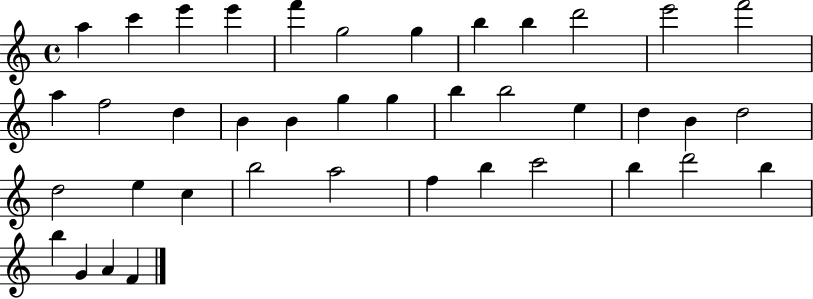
{
  \clef treble
  \time 4/4
  \defaultTimeSignature
  \key c \major
  a''4 c'''4 e'''4 e'''4 | f'''4 g''2 g''4 | b''4 b''4 d'''2 | e'''2 f'''2 | \break a''4 f''2 d''4 | b'4 b'4 g''4 g''4 | b''4 b''2 e''4 | d''4 b'4 d''2 | \break d''2 e''4 c''4 | b''2 a''2 | f''4 b''4 c'''2 | b''4 d'''2 b''4 | \break b''4 g'4 a'4 f'4 | \bar "|."
}